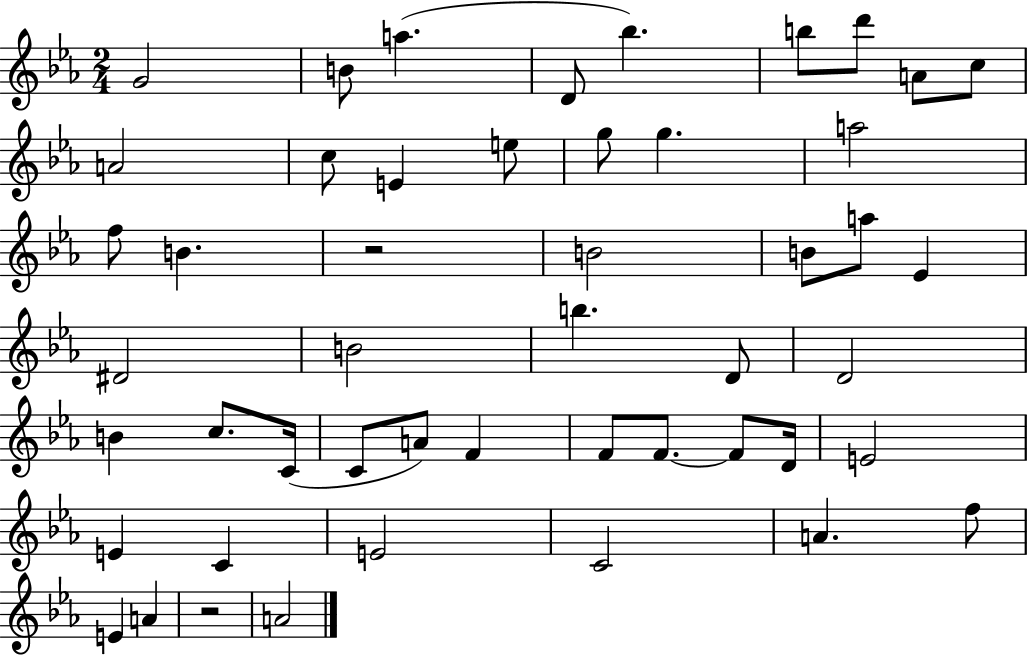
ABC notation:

X:1
T:
M:2/4
L:1/8
K:Eb
G4 | =B (=a3 | D b3) | =b d' =A c |
=A4 | c =E2 =e | g g3 | =a4 |
f =B3 | z4 | =B4 | =B =a E2 |
^D4 | =B4 | =b3 D | D4 |
=B2 c3/2 (C/2 | C =A) F2 | F F3/2- F D/2 | =E4 |
=E2 C2 | =E4 | C4 | =A3 f |
=E2 =A2 | z4 | =A4 |]